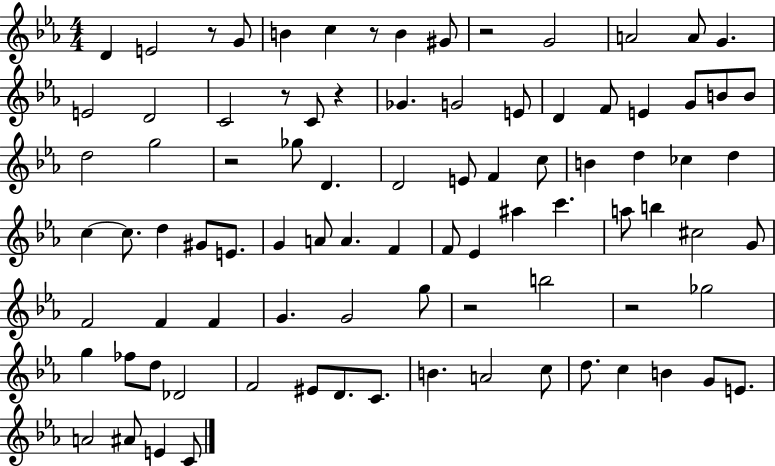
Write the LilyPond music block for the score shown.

{
  \clef treble
  \numericTimeSignature
  \time 4/4
  \key ees \major
  d'4 e'2 r8 g'8 | b'4 c''4 r8 b'4 gis'8 | r2 g'2 | a'2 a'8 g'4. | \break e'2 d'2 | c'2 r8 c'8 r4 | ges'4. g'2 e'8 | d'4 f'8 e'4 g'8 b'8 b'8 | \break d''2 g''2 | r2 ges''8 d'4. | d'2 e'8 f'4 c''8 | b'4 d''4 ces''4 d''4 | \break c''4~ c''8. d''4 gis'8 e'8. | g'4 a'8 a'4. f'4 | f'8 ees'4 ais''4 c'''4. | a''8 b''4 cis''2 g'8 | \break f'2 f'4 f'4 | g'4. g'2 g''8 | r2 b''2 | r2 ges''2 | \break g''4 fes''8 d''8 des'2 | f'2 eis'8 d'8. c'8. | b'4. a'2 c''8 | d''8. c''4 b'4 g'8 e'8. | \break a'2 ais'8 e'4 c'8 | \bar "|."
}